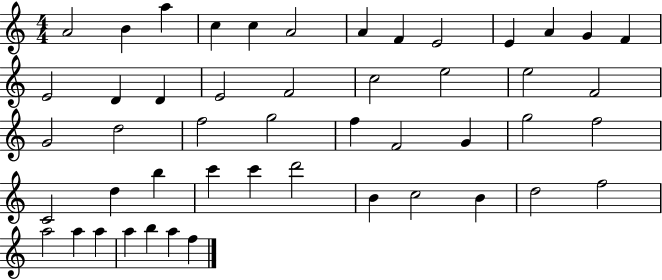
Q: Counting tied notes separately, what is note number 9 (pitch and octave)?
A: E4